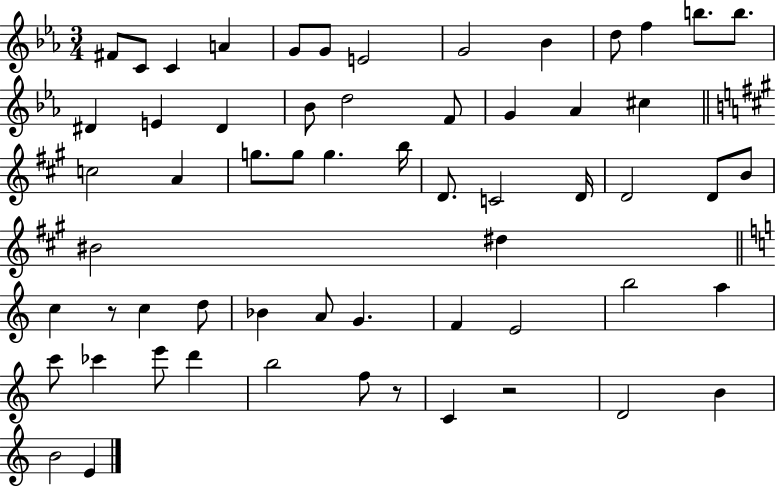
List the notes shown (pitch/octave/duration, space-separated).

F#4/e C4/e C4/q A4/q G4/e G4/e E4/h G4/h Bb4/q D5/e F5/q B5/e. B5/e. D#4/q E4/q D#4/q Bb4/e D5/h F4/e G4/q Ab4/q C#5/q C5/h A4/q G5/e. G5/e G5/q. B5/s D4/e. C4/h D4/s D4/h D4/e B4/e B#4/h D#5/q C5/q R/e C5/q D5/e Bb4/q A4/e G4/q. F4/q E4/h B5/h A5/q C6/e Cb6/q E6/e D6/q B5/h F5/e R/e C4/q R/h D4/h B4/q B4/h E4/q